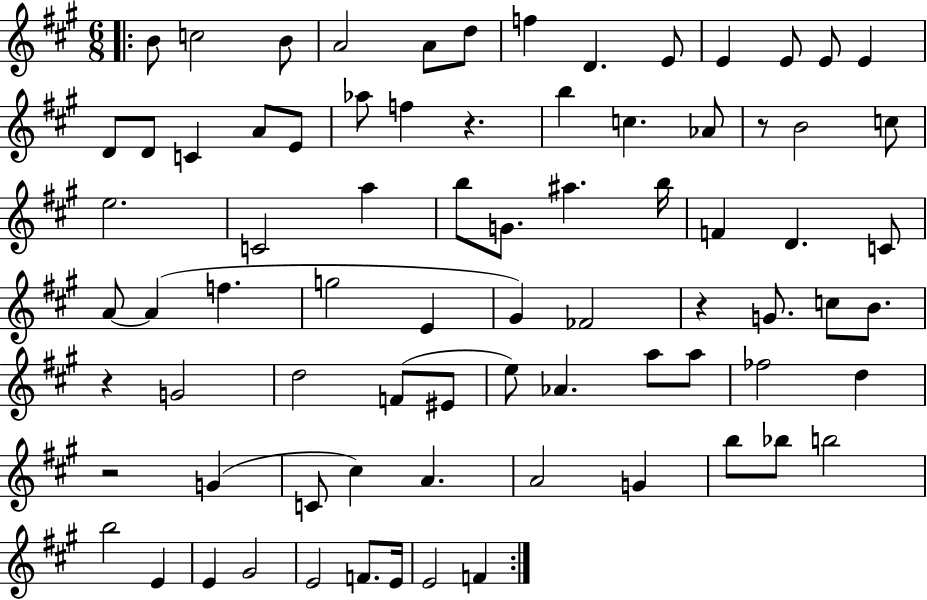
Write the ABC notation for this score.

X:1
T:
M:6/8
L:1/8
K:A
|: B =c4 B | A4 A d | =f2 D3 E | E2 E E E2 |
D D =C2 A E | _a =f2 z3 | b2 =c3 _A | z B4 =c |
e6 | =C4 a2 | b =G3/2 ^a3 b/2 | =F2 D3 =C |
A- (A2 =f3 | =g4 E2 | G2) _F4 | z2 =G3/2 =c B3/2 |
z2 =G4 | d4 (=F ^E | e) _A3 =a =a | _f4 d2 |
z4 (=G2 | =C ^c2) A3 | A4 =G2 | b _b =b4 |
b4 E2 | E2 G4 | E4 =F3/2 E/2 | E4 =F2 :|